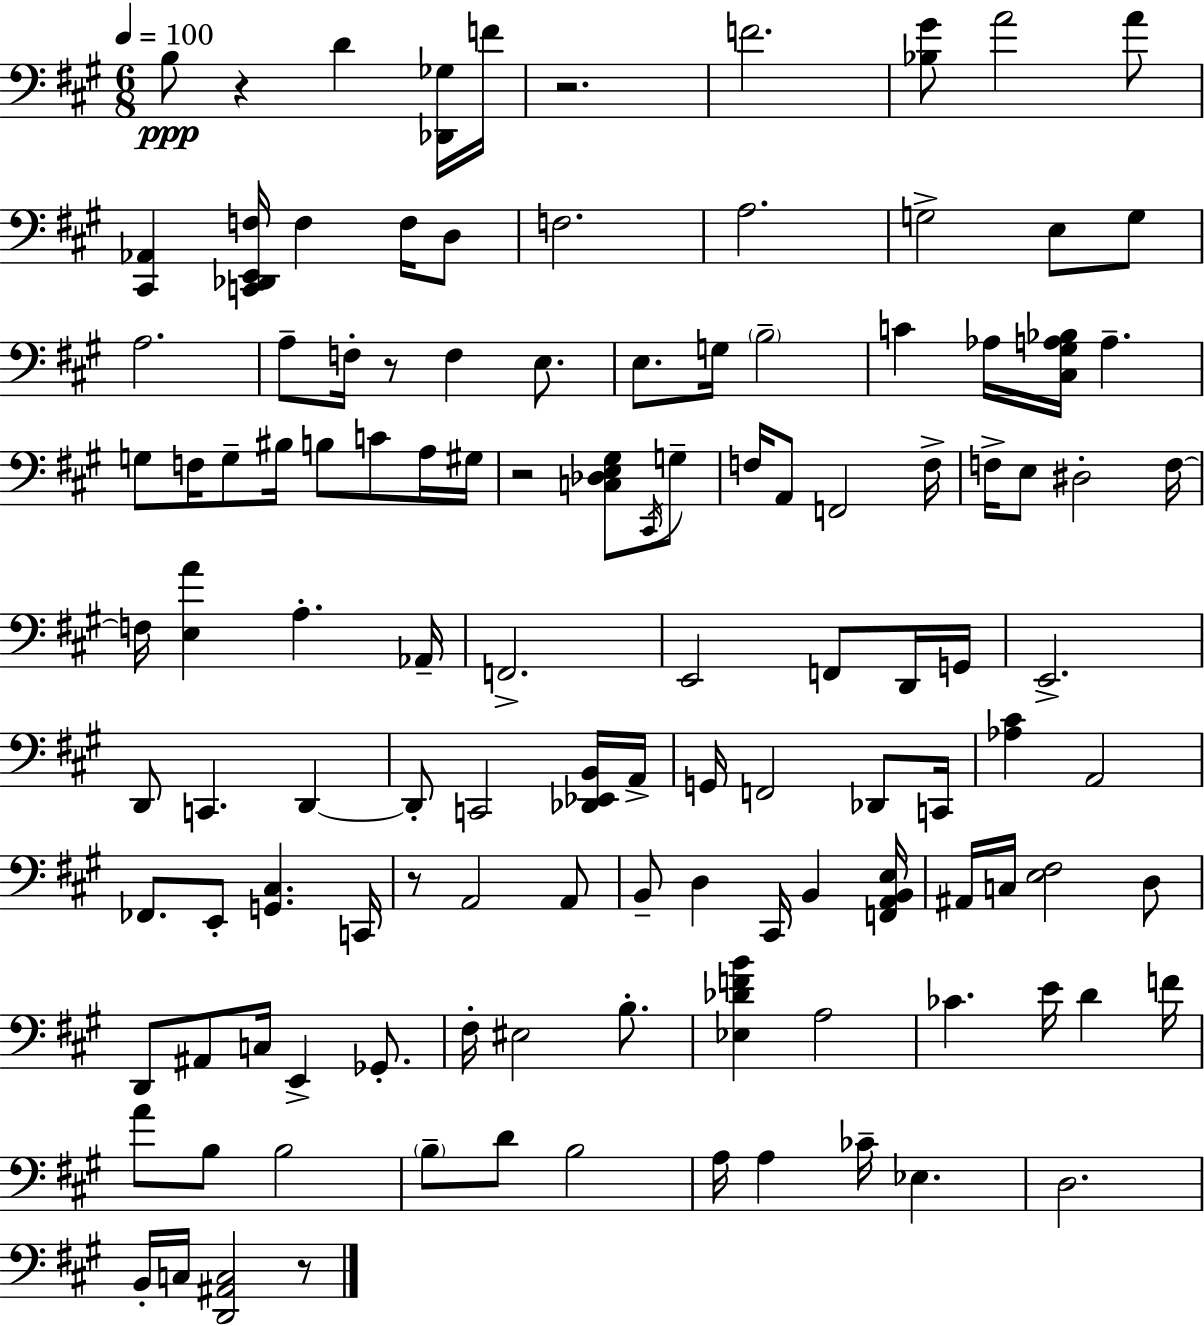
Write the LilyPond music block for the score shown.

{
  \clef bass
  \numericTimeSignature
  \time 6/8
  \key a \major
  \tempo 4 = 100
  b8\ppp r4 d'4 <des, ges>16 f'16 | r2. | f'2. | <bes gis'>8 a'2 a'8 | \break <cis, aes,>4 <c, des, e, f>16 f4 f16 d8 | f2. | a2. | g2-> e8 g8 | \break a2. | a8-- f16-. r8 f4 e8. | e8. g16 \parenthesize b2-- | c'4 aes16 <cis gis a bes>16 a4.-- | \break g8 f16 g8-- bis16 b8 c'8 a16 gis16 | r2 <c des e gis>8 \acciaccatura { cis,16 } g8-- | f16 a,8 f,2 f16-> | f16-> e8 dis2-. f16~ | \break f16 <e a'>4 a4.-. aes,16-- | f,2.-> | e,2 f,8 d,16 g,16 | e,2.-> | \break d,8 c,4. d,4~ | d,8-. c,2 <des, ees, b,>16 a,16-> | g,16 f,2 des,8 c,16 | <aes cis'>4 a,2 | \break fes,8. e,8-. <g, cis>4. c,16 | r8 a,2 a,8 | b,8-- d4 cis,16 b,4 <f, a, b, e>16 | ais,16 c16 <e fis>2 d8 | \break d,8 ais,8 c16 e,4-> ges,8.-. | fis16-. eis2 b8.-. | <ees des' f' b'>4 a2 | ces'4. e'16 d'4 f'16 | \break a'8 b8 b2 | \parenthesize b8-- d'8 b2 | a16 a4 ces'16-- ees4. | d2. | \break b,16-. c16 <d, ais, c>2 r8 | \bar "|."
}